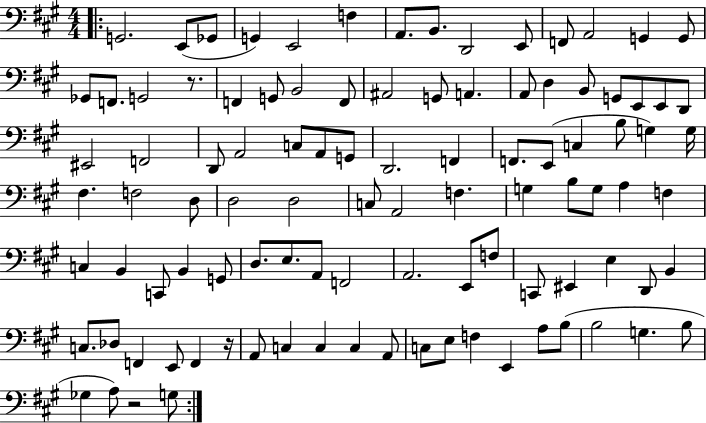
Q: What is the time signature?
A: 4/4